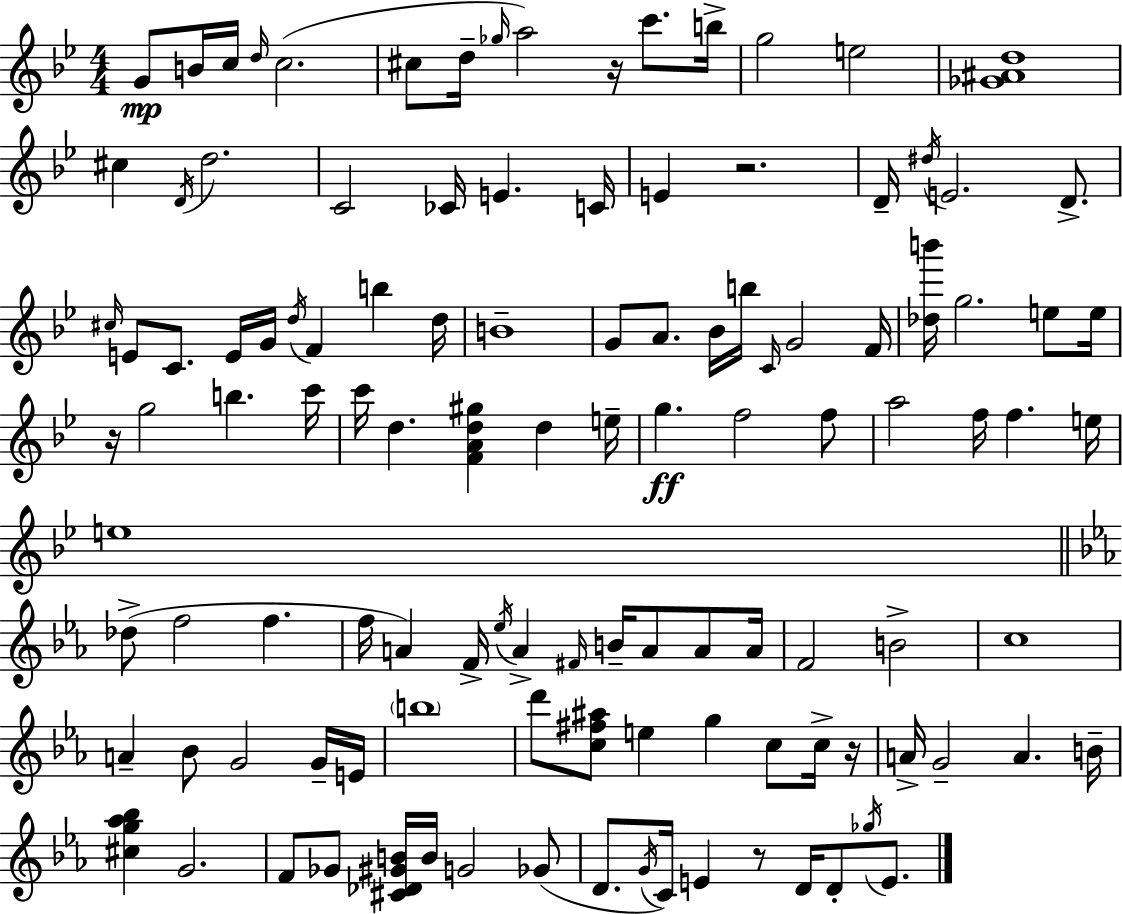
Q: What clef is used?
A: treble